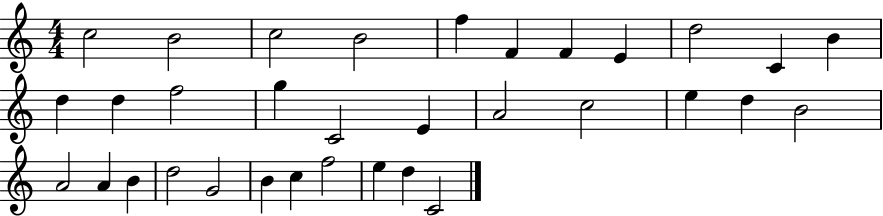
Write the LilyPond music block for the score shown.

{
  \clef treble
  \numericTimeSignature
  \time 4/4
  \key c \major
  c''2 b'2 | c''2 b'2 | f''4 f'4 f'4 e'4 | d''2 c'4 b'4 | \break d''4 d''4 f''2 | g''4 c'2 e'4 | a'2 c''2 | e''4 d''4 b'2 | \break a'2 a'4 b'4 | d''2 g'2 | b'4 c''4 f''2 | e''4 d''4 c'2 | \break \bar "|."
}